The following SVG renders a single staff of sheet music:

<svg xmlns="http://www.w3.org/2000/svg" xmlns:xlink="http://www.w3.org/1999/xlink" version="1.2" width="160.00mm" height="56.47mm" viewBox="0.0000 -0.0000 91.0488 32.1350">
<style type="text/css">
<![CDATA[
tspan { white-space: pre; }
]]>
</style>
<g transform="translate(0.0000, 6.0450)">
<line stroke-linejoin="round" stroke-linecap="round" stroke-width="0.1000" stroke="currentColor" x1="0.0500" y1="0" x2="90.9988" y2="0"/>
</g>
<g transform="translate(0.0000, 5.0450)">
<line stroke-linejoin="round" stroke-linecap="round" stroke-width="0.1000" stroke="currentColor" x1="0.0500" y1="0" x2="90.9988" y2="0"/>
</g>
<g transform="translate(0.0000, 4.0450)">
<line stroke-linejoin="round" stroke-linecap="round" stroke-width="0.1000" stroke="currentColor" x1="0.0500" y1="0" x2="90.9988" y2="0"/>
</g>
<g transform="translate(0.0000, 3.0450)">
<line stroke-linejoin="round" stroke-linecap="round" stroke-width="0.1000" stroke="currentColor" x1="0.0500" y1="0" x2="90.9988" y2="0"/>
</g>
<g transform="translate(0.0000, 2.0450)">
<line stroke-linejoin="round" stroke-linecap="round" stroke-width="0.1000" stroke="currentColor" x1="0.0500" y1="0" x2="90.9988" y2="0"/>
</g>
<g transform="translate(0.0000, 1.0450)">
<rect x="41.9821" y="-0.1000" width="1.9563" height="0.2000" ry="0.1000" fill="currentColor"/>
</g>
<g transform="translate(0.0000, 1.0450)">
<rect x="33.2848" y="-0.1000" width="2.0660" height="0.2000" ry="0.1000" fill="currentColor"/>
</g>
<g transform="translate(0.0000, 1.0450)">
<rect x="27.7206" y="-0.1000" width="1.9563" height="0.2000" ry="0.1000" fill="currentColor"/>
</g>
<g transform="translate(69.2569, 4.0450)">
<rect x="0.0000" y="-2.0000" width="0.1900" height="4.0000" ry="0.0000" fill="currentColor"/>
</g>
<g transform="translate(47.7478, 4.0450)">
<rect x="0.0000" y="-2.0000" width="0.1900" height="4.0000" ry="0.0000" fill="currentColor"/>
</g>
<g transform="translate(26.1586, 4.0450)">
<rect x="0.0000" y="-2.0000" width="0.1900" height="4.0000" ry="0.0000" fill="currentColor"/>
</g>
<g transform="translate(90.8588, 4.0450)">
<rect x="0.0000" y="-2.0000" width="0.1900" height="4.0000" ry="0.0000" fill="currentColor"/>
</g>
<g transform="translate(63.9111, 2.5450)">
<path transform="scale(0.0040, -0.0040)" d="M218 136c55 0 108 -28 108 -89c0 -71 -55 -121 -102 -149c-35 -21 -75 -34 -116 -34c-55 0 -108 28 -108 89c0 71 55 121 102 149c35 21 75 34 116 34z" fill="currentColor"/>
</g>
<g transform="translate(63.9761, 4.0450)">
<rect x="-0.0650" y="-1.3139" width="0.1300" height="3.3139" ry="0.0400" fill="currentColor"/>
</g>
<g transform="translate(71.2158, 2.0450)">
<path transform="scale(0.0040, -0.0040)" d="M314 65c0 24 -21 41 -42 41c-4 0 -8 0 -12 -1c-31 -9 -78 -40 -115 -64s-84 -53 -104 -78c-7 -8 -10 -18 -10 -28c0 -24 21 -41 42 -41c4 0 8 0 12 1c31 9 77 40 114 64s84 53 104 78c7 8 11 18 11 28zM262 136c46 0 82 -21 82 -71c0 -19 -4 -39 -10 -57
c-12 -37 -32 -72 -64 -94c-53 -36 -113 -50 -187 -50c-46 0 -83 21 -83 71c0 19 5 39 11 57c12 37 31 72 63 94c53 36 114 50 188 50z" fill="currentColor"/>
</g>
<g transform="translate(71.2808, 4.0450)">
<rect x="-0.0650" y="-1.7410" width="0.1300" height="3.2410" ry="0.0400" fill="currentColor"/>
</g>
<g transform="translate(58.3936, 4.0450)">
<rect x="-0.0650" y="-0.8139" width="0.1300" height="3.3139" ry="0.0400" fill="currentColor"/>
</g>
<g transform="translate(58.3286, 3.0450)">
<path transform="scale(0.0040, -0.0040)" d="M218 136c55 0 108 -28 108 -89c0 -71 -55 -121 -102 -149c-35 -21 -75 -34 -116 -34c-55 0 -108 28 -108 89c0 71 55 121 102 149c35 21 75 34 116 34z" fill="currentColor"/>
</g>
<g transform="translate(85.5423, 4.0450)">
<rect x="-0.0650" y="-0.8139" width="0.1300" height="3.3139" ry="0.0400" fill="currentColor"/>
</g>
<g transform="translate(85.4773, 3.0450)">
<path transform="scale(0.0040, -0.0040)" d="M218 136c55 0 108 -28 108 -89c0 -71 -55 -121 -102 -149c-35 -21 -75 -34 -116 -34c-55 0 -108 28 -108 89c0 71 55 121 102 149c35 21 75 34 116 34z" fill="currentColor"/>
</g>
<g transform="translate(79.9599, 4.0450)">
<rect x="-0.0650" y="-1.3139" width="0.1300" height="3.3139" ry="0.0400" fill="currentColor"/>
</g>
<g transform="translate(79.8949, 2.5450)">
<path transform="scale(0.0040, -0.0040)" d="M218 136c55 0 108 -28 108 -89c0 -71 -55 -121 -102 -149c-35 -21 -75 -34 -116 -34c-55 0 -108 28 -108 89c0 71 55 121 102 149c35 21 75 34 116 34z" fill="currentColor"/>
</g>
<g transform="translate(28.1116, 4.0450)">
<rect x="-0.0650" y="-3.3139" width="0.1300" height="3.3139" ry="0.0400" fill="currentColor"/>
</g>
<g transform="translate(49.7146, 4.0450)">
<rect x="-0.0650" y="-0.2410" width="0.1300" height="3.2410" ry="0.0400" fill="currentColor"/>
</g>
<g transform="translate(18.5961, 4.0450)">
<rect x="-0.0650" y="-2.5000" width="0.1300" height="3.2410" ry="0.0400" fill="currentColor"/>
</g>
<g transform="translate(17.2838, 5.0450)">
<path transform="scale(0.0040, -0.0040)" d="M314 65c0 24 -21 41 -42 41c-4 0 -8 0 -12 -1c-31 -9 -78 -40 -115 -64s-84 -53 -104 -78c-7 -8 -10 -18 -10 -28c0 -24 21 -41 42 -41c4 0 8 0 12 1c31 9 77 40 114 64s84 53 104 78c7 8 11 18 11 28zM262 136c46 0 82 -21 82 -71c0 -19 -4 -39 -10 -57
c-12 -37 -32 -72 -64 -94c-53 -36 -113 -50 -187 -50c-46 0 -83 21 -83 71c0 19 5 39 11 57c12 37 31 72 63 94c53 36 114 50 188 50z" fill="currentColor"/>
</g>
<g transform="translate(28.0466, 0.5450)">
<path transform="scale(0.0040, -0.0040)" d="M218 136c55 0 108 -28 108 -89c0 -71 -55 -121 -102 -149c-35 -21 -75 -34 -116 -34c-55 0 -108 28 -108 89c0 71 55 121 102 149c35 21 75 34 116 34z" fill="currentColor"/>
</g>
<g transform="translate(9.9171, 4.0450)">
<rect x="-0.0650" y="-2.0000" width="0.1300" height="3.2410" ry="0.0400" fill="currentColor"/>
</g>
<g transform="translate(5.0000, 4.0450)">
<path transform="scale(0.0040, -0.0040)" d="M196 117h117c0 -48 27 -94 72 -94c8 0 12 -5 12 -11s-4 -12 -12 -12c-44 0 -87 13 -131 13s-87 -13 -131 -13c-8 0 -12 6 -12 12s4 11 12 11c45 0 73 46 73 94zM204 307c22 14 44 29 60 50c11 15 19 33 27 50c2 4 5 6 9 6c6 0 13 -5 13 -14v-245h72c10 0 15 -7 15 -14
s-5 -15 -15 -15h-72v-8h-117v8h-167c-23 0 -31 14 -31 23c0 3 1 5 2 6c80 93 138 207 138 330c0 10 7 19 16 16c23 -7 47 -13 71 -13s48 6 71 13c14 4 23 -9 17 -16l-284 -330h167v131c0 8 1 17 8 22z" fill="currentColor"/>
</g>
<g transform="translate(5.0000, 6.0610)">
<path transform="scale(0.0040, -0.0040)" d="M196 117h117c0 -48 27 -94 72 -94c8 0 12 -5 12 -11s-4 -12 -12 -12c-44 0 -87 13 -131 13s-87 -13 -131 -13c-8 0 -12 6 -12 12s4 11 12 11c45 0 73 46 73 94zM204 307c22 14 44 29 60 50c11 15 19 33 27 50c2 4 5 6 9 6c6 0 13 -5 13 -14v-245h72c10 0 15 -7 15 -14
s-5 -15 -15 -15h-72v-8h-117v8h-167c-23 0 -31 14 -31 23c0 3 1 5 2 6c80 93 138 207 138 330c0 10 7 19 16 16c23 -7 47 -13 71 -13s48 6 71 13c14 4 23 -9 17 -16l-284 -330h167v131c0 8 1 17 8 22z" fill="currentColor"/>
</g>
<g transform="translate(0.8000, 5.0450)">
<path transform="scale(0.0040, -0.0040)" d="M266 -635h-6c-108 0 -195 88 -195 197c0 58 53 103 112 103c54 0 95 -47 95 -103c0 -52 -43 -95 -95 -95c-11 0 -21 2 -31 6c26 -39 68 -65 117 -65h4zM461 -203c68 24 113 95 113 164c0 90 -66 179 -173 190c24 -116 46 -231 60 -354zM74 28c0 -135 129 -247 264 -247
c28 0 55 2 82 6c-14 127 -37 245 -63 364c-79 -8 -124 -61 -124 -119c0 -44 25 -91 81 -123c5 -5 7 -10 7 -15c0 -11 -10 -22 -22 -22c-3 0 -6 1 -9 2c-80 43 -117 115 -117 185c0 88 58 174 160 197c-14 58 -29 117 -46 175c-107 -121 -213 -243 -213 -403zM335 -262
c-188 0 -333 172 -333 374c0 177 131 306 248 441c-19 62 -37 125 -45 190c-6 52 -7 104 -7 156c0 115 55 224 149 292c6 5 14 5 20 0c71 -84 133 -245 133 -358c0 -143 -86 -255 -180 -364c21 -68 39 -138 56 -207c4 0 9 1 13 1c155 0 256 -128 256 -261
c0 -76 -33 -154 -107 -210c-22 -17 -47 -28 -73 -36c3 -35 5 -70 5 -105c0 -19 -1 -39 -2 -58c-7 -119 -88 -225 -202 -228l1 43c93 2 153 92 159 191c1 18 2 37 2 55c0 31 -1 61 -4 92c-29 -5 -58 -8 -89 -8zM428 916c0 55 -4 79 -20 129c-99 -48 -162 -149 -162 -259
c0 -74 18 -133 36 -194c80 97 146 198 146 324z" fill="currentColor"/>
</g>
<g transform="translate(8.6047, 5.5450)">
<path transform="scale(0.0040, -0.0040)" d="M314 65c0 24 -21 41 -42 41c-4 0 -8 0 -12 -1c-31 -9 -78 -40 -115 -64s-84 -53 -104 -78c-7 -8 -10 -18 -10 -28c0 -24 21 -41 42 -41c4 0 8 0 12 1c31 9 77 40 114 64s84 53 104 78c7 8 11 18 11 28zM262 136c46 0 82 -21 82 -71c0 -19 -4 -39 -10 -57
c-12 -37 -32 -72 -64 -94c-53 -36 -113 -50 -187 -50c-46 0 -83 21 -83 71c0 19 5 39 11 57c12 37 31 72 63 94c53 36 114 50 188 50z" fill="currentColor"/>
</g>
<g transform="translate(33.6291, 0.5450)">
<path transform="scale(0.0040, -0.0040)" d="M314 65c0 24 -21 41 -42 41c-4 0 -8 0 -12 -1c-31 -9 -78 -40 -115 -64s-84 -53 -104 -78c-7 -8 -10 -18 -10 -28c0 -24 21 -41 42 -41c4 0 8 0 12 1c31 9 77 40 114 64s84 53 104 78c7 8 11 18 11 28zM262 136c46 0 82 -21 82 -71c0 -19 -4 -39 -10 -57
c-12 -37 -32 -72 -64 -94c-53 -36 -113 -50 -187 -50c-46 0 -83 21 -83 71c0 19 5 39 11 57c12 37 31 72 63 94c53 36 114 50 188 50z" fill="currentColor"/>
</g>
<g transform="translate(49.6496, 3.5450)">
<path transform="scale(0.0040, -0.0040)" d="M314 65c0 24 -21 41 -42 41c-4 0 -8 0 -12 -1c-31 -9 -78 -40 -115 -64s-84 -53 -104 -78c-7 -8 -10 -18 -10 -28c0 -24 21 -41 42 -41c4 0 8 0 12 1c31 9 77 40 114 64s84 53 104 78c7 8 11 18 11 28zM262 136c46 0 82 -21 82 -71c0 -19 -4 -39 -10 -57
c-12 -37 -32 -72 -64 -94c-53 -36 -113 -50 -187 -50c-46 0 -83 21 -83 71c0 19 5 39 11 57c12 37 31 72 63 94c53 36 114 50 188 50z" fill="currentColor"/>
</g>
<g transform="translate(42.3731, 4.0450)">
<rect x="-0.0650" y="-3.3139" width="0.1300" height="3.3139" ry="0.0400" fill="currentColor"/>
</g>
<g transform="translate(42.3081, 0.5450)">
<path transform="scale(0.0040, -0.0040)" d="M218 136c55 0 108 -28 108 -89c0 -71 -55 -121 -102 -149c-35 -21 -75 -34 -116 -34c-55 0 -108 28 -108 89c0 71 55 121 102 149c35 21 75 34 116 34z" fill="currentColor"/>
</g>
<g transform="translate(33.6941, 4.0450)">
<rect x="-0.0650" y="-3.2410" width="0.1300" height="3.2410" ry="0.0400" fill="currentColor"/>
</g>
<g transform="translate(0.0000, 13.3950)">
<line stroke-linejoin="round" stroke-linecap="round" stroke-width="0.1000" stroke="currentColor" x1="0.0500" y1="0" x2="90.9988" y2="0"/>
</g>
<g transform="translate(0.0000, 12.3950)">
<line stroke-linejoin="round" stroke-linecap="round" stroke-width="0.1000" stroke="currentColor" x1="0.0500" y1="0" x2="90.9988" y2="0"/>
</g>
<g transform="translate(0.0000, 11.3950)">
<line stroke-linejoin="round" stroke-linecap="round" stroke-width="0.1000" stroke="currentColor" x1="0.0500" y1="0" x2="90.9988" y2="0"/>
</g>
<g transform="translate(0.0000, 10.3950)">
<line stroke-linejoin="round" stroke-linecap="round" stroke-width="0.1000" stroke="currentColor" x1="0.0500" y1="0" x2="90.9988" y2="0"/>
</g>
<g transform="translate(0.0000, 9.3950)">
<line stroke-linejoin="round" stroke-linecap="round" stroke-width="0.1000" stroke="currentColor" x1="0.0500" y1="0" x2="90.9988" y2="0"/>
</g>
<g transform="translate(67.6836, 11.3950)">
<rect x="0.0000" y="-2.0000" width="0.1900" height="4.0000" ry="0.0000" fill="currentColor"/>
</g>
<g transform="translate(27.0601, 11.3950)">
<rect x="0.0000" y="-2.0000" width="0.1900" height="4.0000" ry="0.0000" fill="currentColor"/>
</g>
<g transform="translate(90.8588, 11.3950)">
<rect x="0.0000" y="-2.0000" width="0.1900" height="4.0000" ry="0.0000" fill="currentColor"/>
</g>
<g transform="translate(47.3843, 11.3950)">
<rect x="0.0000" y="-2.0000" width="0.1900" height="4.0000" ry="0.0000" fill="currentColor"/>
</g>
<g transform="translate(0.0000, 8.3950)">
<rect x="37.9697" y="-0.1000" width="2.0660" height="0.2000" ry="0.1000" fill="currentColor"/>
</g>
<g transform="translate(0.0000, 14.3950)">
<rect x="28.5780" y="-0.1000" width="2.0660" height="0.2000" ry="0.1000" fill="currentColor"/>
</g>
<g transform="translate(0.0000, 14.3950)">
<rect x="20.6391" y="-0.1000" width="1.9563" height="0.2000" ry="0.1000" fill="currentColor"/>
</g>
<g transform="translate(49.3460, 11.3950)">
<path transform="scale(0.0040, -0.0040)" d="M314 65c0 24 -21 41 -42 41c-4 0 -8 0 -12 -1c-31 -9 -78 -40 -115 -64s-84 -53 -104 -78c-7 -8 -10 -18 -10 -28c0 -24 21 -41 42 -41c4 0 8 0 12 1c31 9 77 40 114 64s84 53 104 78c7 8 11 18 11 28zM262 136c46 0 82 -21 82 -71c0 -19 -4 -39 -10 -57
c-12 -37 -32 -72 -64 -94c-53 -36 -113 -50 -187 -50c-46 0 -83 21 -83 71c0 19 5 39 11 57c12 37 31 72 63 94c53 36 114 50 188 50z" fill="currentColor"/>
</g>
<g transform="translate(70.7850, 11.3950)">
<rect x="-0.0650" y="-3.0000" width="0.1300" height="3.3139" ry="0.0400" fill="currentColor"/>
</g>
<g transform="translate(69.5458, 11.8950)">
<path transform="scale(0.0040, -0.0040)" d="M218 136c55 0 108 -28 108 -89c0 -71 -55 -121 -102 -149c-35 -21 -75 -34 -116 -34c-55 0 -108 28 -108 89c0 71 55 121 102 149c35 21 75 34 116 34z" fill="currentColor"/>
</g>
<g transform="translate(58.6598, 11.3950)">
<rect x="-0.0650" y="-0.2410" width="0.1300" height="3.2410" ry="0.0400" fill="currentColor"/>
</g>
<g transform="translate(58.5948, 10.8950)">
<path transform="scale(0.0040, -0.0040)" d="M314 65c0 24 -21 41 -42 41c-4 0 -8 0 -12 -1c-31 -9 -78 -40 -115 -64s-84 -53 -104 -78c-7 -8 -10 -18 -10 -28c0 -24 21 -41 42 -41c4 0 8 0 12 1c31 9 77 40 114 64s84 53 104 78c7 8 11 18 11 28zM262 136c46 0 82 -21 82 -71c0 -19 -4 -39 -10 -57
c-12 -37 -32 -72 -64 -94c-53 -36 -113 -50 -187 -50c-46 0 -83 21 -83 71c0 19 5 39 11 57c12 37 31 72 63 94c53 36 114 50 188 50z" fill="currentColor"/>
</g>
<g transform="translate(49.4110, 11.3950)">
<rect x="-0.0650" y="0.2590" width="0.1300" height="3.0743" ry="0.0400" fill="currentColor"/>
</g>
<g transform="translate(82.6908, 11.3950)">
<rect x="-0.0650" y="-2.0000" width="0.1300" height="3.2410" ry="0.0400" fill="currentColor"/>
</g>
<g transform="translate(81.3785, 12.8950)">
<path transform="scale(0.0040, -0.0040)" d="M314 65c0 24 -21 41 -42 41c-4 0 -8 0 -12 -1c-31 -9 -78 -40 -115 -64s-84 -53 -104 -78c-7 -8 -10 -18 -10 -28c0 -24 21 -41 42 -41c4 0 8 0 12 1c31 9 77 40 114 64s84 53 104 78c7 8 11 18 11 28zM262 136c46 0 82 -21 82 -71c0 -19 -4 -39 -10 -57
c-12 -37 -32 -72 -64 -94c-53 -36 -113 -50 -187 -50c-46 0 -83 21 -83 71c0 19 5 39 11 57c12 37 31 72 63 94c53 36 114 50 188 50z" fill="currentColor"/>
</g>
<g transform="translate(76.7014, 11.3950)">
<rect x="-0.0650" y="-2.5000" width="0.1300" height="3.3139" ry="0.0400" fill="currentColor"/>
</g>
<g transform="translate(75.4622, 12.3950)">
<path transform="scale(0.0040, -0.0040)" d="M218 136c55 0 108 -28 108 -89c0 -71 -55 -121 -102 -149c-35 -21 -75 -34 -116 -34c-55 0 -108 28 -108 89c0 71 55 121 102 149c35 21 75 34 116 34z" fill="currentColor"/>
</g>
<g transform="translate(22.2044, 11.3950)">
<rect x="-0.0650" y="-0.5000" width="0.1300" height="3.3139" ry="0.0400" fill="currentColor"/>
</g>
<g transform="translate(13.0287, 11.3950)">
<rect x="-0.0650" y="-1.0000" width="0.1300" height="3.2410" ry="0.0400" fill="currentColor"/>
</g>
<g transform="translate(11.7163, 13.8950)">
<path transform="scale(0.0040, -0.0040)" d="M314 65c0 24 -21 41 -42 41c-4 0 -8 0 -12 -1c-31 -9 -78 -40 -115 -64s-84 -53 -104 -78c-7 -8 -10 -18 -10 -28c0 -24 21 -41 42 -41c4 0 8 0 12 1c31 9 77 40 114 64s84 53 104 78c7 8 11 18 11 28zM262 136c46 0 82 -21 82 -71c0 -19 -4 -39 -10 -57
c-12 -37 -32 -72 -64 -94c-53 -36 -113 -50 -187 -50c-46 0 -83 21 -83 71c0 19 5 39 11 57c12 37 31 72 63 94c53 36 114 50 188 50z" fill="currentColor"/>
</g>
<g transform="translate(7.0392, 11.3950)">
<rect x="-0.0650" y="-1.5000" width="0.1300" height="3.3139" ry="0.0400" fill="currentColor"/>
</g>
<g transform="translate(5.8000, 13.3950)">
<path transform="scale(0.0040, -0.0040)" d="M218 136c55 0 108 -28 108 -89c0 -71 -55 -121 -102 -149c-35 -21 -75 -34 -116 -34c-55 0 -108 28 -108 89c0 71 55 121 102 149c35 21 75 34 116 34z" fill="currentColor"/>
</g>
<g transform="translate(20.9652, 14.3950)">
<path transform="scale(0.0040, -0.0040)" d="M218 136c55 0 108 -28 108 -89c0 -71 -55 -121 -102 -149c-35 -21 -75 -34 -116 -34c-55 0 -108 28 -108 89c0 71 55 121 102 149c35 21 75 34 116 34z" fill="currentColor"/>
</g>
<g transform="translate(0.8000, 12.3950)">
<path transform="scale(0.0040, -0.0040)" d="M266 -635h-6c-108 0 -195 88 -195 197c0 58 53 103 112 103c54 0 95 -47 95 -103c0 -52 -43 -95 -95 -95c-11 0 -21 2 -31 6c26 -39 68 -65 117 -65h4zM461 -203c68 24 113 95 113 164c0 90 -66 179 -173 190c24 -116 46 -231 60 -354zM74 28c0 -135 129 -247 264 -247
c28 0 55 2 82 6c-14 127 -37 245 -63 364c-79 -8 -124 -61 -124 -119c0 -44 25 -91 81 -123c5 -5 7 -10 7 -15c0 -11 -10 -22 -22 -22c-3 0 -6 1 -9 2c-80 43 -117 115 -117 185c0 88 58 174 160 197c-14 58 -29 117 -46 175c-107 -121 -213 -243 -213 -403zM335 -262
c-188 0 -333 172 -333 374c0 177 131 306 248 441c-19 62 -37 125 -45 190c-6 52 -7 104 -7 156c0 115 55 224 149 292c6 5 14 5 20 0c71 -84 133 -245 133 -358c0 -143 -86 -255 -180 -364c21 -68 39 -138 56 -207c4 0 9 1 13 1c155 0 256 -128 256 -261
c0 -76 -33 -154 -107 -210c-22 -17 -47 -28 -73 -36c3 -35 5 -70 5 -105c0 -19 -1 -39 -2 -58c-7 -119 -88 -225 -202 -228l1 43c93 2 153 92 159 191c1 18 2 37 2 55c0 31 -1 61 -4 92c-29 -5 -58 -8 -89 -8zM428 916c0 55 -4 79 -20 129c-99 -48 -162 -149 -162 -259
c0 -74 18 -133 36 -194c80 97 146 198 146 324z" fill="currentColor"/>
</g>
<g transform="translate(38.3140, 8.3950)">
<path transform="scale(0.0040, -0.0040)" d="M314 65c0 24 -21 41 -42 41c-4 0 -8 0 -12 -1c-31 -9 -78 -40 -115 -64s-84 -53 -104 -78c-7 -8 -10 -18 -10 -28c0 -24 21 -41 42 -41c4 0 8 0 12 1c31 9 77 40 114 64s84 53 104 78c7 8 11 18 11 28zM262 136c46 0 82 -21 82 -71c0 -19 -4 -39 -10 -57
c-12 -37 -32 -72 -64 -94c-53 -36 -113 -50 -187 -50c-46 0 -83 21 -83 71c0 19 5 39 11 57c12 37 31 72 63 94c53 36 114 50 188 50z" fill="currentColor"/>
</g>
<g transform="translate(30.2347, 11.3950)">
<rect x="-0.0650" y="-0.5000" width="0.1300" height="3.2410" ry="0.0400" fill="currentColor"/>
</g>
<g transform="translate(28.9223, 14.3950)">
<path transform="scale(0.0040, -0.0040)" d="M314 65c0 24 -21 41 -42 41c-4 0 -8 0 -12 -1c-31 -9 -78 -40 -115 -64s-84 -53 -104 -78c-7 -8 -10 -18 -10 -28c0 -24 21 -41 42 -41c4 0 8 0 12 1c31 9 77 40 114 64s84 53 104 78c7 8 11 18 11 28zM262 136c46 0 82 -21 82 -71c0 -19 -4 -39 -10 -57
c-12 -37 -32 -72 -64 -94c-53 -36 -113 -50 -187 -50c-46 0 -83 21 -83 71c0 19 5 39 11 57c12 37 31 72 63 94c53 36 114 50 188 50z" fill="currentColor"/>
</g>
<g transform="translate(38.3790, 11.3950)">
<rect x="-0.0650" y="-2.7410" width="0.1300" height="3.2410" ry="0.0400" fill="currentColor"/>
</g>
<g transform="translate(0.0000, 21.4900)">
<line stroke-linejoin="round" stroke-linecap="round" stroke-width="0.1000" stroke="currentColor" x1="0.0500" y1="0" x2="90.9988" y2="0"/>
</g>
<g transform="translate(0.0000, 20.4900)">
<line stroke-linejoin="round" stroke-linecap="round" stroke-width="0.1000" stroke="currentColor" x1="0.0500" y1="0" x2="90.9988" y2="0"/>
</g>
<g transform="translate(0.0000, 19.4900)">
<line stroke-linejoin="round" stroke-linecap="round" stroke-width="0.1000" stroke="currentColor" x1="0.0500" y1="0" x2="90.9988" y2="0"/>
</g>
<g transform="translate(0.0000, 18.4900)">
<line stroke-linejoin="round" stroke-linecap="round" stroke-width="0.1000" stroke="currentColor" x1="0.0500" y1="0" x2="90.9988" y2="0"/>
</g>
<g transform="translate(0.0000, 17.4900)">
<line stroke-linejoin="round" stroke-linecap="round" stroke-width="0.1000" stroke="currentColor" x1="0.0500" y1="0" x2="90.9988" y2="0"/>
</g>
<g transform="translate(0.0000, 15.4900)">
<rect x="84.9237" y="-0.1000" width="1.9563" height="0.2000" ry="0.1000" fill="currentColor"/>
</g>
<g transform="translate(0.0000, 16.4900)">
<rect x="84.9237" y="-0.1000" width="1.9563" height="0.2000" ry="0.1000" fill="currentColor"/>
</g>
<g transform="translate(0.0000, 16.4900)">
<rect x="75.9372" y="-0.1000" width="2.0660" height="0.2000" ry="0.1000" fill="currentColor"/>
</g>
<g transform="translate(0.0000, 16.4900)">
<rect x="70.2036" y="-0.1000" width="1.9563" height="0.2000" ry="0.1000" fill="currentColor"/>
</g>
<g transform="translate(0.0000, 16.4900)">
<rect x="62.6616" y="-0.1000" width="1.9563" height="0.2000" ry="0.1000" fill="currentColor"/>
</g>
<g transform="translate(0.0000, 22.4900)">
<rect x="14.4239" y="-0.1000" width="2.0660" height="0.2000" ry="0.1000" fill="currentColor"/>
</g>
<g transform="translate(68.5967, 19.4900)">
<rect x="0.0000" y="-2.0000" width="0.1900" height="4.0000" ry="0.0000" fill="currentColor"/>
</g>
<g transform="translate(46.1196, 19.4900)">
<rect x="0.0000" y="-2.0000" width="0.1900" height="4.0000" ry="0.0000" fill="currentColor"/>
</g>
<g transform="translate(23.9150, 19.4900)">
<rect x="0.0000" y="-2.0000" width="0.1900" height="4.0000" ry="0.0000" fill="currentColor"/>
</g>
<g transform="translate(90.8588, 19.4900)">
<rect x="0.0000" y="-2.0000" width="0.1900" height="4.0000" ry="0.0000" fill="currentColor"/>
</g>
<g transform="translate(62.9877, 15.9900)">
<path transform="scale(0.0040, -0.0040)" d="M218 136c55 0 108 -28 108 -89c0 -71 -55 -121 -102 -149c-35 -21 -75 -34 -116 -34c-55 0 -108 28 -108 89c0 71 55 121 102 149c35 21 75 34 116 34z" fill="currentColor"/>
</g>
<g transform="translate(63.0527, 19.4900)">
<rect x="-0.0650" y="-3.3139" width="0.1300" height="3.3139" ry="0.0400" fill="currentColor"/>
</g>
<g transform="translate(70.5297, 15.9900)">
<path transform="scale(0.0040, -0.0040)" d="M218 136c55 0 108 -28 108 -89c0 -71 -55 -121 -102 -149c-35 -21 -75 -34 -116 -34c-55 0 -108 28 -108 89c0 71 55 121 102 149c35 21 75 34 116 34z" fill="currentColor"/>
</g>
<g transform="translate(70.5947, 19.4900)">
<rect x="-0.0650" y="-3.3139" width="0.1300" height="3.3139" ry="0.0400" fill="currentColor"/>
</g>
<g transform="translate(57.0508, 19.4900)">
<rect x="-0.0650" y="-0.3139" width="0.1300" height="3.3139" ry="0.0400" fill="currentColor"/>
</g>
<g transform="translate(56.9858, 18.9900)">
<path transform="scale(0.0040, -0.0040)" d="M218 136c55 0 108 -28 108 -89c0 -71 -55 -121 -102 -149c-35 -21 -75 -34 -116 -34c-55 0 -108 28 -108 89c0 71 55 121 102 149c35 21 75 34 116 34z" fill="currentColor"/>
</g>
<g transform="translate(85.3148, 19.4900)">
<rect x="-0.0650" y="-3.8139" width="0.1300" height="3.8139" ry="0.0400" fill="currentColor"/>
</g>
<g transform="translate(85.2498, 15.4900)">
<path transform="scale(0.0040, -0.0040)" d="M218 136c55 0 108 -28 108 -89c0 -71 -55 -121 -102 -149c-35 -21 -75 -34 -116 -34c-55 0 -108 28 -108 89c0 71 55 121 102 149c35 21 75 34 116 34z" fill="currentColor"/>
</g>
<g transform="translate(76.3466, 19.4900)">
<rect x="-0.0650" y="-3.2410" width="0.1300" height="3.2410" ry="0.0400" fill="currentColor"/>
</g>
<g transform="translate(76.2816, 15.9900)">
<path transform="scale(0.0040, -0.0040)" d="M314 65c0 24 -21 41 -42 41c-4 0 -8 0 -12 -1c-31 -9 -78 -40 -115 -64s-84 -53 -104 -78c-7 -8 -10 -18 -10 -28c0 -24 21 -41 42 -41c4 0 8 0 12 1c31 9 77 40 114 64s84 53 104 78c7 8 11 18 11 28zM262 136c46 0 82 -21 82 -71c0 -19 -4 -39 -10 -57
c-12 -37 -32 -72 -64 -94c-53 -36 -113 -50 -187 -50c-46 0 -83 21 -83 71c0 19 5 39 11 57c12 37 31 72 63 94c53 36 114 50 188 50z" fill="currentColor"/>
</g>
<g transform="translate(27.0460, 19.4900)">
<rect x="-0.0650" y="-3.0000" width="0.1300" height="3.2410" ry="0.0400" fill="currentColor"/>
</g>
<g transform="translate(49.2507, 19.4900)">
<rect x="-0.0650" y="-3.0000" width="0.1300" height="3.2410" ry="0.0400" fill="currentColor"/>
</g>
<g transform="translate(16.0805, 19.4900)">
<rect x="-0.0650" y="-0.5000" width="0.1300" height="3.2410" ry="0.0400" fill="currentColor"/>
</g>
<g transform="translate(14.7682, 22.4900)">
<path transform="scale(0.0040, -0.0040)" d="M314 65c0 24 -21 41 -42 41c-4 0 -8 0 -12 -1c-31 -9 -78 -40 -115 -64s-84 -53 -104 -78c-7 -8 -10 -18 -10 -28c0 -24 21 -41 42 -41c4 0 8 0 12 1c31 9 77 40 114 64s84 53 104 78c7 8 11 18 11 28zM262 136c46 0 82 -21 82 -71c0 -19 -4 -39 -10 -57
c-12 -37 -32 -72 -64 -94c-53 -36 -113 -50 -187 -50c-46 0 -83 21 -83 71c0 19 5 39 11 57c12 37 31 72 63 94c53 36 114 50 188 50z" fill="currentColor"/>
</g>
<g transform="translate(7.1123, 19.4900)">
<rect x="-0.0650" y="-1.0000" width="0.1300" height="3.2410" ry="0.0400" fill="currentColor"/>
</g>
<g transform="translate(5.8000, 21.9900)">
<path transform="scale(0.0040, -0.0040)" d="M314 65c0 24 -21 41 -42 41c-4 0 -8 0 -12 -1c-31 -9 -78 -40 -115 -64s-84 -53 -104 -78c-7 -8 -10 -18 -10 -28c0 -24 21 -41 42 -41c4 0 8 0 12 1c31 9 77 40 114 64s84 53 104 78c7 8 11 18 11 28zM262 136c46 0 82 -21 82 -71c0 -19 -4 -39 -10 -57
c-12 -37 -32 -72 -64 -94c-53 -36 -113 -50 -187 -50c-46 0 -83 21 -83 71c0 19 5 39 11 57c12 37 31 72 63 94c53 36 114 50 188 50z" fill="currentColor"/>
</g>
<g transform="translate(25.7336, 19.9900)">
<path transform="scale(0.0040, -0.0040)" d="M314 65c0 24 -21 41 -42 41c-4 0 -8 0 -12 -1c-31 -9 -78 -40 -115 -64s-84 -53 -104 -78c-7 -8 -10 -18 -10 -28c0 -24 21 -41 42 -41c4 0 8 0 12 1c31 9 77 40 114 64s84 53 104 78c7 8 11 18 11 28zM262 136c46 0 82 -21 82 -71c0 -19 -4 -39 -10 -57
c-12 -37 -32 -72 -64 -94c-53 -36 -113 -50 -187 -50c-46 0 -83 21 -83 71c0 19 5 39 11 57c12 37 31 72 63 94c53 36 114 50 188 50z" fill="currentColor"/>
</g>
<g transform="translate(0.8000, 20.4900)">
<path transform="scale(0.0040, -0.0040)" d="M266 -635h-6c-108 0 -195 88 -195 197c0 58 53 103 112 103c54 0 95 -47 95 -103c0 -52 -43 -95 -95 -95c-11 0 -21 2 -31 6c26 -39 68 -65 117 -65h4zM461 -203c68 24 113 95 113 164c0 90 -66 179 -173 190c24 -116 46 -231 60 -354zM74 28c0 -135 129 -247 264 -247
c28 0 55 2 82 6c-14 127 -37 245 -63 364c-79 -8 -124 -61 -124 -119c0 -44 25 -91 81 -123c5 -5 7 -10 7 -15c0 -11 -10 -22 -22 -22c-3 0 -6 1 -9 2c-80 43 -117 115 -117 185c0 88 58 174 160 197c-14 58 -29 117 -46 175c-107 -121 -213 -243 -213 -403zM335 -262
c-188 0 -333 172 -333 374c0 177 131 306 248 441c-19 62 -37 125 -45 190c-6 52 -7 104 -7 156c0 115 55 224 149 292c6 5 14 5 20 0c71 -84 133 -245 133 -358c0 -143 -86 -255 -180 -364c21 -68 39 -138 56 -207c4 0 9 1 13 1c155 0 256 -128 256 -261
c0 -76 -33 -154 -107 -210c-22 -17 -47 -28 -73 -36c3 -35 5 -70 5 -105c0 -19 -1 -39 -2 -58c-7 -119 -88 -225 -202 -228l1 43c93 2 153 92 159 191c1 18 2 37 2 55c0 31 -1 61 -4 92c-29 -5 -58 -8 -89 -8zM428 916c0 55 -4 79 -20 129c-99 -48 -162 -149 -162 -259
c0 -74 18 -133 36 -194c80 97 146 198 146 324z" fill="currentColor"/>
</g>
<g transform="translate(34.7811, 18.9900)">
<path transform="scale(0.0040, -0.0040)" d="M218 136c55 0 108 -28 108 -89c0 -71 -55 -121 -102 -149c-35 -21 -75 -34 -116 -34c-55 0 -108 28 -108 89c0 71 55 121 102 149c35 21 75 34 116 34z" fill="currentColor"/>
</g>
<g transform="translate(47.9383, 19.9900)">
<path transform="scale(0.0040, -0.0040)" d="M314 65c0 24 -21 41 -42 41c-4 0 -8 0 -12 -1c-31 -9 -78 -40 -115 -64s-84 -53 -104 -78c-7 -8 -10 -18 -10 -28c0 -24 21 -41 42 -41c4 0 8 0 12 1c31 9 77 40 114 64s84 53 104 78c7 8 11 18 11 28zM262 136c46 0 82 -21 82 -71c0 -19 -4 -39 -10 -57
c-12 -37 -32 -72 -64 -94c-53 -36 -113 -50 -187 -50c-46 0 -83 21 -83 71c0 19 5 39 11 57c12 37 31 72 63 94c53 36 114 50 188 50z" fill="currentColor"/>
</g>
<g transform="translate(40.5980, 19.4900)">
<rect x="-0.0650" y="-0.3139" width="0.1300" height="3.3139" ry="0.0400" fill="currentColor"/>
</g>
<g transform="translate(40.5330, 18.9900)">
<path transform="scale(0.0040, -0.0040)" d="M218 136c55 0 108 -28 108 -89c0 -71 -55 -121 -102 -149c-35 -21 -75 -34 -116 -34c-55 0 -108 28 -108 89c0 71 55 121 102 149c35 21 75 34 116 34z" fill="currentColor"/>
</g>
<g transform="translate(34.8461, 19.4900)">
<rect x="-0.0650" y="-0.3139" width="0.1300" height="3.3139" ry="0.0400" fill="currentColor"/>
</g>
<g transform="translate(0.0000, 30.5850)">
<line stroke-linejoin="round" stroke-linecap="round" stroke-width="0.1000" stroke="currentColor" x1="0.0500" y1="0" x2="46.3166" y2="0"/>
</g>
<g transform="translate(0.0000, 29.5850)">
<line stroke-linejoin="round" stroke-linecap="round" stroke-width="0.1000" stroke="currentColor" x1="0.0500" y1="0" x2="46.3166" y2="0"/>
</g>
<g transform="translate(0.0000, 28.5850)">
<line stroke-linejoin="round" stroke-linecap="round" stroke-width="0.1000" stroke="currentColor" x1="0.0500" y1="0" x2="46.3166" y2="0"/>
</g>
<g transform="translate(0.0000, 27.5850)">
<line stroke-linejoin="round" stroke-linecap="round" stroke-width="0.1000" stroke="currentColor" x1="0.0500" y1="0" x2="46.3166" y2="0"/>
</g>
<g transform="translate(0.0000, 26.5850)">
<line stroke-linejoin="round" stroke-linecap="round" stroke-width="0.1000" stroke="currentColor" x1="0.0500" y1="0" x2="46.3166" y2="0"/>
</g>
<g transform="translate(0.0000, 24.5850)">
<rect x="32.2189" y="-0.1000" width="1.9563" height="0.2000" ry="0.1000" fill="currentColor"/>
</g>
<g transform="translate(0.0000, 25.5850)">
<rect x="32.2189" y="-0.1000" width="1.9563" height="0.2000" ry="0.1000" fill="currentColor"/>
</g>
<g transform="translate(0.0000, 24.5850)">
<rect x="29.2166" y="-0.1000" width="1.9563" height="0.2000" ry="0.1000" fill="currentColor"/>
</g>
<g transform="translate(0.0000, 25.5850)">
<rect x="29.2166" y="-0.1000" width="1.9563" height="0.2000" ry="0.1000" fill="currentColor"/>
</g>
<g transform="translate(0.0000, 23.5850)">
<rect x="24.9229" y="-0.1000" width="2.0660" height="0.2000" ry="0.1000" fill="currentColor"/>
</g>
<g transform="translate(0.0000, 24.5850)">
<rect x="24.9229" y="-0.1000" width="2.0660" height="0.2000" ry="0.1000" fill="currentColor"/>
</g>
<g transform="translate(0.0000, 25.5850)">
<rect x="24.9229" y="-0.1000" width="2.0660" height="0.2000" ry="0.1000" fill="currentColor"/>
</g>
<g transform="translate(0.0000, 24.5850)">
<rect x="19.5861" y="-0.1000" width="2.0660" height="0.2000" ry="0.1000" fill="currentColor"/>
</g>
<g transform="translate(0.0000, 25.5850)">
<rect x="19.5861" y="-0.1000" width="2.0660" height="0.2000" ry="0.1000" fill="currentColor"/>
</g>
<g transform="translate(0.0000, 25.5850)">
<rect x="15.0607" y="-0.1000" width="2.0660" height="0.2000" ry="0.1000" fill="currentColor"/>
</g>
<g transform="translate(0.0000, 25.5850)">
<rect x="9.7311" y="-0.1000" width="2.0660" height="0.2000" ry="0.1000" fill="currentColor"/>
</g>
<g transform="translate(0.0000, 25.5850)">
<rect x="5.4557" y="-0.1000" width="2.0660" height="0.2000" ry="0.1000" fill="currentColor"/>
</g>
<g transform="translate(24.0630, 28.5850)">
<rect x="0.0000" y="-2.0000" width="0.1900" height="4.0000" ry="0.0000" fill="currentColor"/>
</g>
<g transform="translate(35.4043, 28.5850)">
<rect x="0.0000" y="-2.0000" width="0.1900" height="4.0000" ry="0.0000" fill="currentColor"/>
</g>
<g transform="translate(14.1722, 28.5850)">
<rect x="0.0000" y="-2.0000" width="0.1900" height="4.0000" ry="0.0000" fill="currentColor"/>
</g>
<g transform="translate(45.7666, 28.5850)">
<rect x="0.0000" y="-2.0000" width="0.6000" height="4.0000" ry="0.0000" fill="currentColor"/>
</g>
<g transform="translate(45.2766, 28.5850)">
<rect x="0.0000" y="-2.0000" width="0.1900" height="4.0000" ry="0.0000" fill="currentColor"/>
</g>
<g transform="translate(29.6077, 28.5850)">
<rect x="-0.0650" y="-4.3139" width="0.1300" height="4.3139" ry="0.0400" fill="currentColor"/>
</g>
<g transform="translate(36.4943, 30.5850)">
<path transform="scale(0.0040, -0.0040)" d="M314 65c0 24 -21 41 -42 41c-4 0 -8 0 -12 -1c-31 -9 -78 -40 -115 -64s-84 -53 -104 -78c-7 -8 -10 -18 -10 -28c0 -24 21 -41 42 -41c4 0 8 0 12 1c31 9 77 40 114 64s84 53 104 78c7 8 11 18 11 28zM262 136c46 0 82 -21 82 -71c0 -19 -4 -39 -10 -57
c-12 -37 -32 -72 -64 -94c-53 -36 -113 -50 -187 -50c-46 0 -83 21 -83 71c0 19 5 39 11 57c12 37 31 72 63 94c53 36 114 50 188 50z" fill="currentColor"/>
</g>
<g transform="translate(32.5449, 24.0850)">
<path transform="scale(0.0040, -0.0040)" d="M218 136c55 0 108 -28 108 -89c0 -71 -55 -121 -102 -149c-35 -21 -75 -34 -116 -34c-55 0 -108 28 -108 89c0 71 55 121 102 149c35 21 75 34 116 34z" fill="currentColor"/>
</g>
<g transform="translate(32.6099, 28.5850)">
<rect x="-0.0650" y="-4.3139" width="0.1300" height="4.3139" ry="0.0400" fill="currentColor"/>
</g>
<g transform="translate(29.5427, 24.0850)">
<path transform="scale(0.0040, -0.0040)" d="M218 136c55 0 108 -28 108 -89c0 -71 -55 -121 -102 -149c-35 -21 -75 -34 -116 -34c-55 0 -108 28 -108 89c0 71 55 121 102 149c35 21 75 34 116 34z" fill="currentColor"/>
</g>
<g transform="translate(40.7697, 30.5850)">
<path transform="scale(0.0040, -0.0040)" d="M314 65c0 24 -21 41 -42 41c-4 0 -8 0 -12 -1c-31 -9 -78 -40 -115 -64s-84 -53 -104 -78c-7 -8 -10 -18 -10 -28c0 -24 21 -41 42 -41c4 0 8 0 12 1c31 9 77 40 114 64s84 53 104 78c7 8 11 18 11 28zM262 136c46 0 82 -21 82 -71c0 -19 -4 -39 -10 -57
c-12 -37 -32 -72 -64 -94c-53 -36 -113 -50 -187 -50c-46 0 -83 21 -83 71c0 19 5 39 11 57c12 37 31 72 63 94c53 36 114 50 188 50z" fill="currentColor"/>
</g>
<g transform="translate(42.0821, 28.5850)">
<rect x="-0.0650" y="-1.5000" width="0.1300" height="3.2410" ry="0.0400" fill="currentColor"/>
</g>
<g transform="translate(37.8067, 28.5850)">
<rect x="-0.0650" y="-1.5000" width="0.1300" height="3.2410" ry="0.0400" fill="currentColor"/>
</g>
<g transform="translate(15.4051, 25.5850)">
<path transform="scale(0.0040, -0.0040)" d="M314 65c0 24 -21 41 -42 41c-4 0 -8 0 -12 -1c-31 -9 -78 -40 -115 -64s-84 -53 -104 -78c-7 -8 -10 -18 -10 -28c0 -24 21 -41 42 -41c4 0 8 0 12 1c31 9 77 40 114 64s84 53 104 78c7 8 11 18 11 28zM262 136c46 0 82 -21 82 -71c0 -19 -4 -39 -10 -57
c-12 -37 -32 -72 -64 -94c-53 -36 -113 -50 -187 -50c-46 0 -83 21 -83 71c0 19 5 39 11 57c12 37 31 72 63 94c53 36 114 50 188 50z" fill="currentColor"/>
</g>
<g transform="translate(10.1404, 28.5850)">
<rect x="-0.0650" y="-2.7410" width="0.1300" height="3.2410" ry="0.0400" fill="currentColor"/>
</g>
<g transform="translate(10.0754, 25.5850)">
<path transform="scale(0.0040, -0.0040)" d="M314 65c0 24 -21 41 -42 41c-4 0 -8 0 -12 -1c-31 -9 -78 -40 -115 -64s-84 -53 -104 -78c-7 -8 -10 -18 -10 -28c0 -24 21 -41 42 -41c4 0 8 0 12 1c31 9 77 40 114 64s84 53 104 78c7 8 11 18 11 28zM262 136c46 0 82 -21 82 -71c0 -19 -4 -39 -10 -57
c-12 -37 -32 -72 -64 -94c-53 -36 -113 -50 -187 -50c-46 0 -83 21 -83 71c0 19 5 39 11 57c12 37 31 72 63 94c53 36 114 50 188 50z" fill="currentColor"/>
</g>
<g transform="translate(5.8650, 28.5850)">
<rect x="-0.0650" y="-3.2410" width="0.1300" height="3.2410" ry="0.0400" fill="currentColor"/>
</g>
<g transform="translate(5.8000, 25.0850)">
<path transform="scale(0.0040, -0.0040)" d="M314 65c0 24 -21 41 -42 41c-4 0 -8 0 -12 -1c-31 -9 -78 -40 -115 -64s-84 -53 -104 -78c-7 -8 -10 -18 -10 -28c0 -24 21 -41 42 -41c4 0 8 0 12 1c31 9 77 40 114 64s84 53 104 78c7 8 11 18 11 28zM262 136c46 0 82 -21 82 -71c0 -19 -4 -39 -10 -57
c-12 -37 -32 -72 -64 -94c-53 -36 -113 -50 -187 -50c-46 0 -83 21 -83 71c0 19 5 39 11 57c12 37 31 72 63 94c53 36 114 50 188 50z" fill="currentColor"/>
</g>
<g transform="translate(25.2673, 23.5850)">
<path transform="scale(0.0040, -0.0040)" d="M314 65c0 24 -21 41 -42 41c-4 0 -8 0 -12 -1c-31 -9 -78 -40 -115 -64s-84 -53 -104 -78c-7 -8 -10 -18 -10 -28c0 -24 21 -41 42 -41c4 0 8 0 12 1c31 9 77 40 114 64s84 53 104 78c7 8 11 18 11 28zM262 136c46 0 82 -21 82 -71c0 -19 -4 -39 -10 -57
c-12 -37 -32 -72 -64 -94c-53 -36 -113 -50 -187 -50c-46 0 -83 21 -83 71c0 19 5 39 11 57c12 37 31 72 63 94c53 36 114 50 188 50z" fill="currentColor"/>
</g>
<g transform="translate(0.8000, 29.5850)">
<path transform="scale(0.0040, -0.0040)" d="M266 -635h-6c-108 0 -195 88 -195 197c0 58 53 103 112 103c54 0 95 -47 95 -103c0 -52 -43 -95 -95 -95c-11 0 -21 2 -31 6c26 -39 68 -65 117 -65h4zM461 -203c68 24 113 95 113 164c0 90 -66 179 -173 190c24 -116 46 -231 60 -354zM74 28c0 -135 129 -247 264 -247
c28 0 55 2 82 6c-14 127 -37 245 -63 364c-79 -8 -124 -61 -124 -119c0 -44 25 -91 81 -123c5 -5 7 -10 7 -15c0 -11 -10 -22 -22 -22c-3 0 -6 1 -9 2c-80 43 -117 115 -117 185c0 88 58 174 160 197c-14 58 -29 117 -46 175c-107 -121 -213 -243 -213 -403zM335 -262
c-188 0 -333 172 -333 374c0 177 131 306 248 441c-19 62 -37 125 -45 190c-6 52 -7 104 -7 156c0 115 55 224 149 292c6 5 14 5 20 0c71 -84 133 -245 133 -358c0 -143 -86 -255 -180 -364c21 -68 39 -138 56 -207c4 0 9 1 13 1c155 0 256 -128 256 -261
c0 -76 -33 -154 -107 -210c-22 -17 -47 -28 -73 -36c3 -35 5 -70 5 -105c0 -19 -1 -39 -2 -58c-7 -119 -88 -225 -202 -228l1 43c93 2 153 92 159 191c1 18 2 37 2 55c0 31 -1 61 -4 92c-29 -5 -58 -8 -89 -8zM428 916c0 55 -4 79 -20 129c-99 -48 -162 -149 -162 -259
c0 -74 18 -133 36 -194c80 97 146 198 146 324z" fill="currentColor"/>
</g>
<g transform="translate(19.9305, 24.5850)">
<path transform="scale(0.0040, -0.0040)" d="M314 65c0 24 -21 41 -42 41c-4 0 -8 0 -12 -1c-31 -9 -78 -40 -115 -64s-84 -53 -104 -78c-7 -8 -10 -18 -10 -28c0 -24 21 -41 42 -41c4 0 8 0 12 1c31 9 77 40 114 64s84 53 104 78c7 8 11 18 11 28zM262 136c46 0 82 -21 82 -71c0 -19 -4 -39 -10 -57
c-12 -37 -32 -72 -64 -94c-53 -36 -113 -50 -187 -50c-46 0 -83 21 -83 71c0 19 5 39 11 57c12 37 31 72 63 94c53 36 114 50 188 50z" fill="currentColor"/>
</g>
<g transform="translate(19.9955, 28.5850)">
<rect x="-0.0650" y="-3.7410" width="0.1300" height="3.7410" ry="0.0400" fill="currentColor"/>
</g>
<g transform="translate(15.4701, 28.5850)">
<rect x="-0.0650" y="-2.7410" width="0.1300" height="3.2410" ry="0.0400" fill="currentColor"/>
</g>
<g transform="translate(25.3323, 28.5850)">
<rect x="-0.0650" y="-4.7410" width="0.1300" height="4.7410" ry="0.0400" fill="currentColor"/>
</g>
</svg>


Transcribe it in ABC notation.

X:1
T:
M:4/4
L:1/8
K:C
F4 G4 | b2 b4 b2 | c4 d2 e2 | f4 e2 d2 |
E2 D4 C2 | C4 a4 | B4 c4 | A2 G2 F4 |
D4 C4 | A4 c2 c2 | A4 c2 b2 | b2 b4 c'2 |
b4 a4 | a4 c'4 | e'4 d'2 d'2 | E4 E4 |]